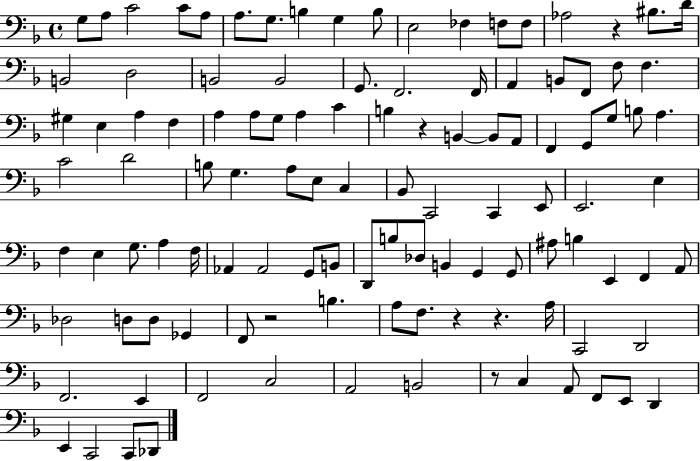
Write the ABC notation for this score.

X:1
T:
M:C
L:1/8
K:F clef=bass
G, A, C4 C A, | A,3/2 G,3/2 =B,2 G,2 =B, | E,4 _F,2 =F, =F, | _A,4 z2 ^B,3/2 D/2 |
=B,,4 D,4 | =B,,4 =B,,4 | G,,3/2 F,,6 F,,/2 | A,,2 =B,, F,, F, F,3 |
^G,2 E,2 A,2 F,2 | A,2 A, G, A,2 C2 | =B,2 z2 =B,,2- =B,, A,, | F,,2 G,, G, =B, A,3 |
C4 D4 | =B, G,3 A, E, C,2 | B,, C,,4 C,,2 E,, | E,,6 E,2 |
F,2 E,2 G,3/2 A,2 F,/2 | _A,,2 _A,,4 G,, =B,, | D,, =B, _D, =B,,2 G,,2 G,, | ^A, =B,2 E,,2 F,,2 =A,, |
_D,4 =D, =D, _G,,2 | F,, z4 =B,3 | A, F,3/2 z2 z3 A,/2 | C,,4 D,,4 |
F,,6 E,,2 | F,,4 C,4 | A,,4 =B,,4 | z C,2 A,, F,, E,, D,,2 |
E,,2 C,,4 C,, _D,, |]